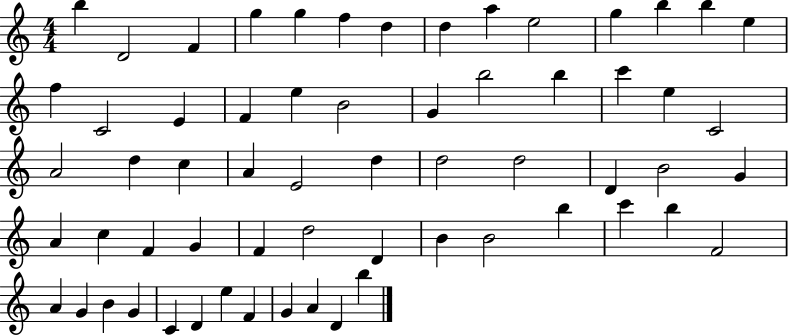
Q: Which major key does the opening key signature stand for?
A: C major